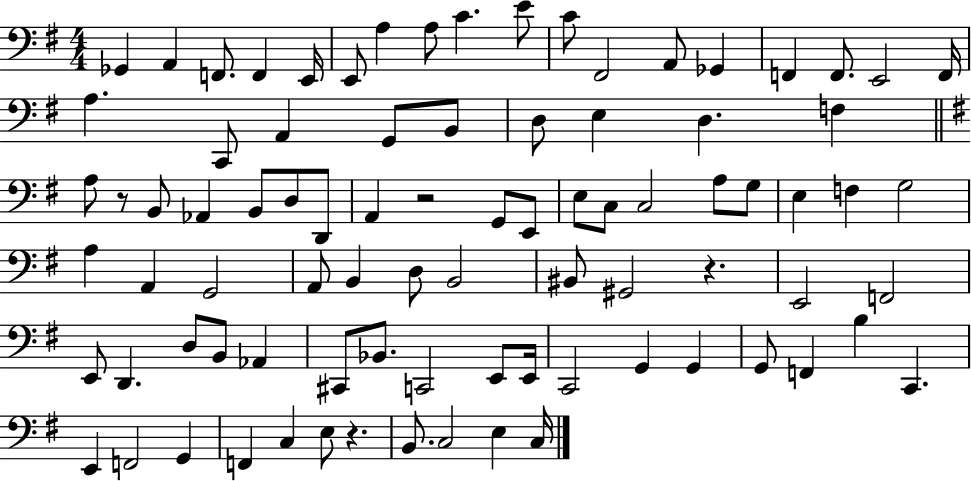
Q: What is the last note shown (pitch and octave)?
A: C3